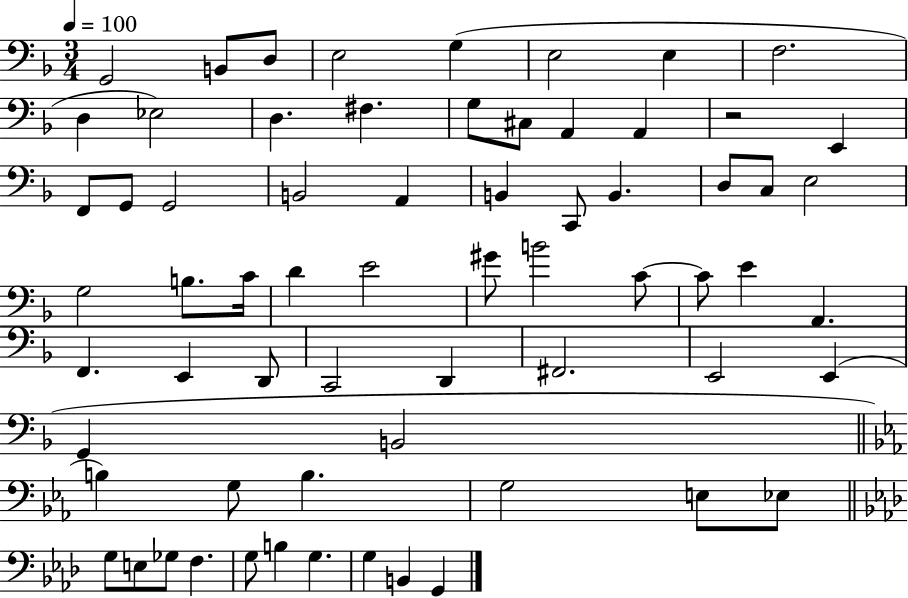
{
  \clef bass
  \numericTimeSignature
  \time 3/4
  \key f \major
  \tempo 4 = 100
  g,2 b,8 d8 | e2 g4( | e2 e4 | f2. | \break d4 ees2) | d4. fis4. | g8 cis8 a,4 a,4 | r2 e,4 | \break f,8 g,8 g,2 | b,2 a,4 | b,4 c,8 b,4. | d8 c8 e2 | \break g2 b8. c'16 | d'4 e'2 | gis'8 b'2 c'8~ | c'8 e'4 a,4. | \break f,4. e,4 d,8 | c,2 d,4 | fis,2. | e,2 e,4( | \break g,4 b,2 | \bar "||" \break \key ees \major b4) g8 b4. | g2 e8 ees8 | \bar "||" \break \key aes \major g8 e8 ges8 f4. | g8 b4 g4. | g4 b,4 g,4 | \bar "|."
}